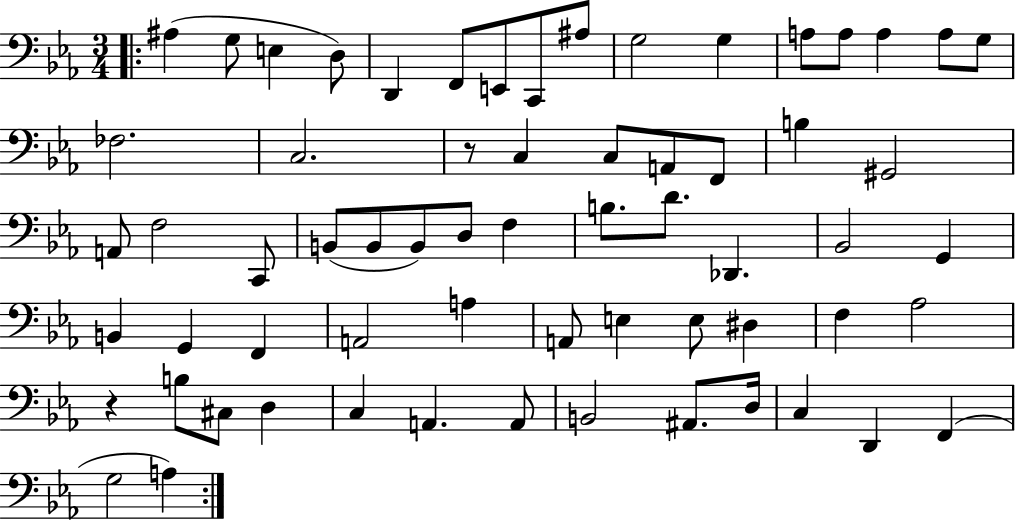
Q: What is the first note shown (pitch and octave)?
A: A#3